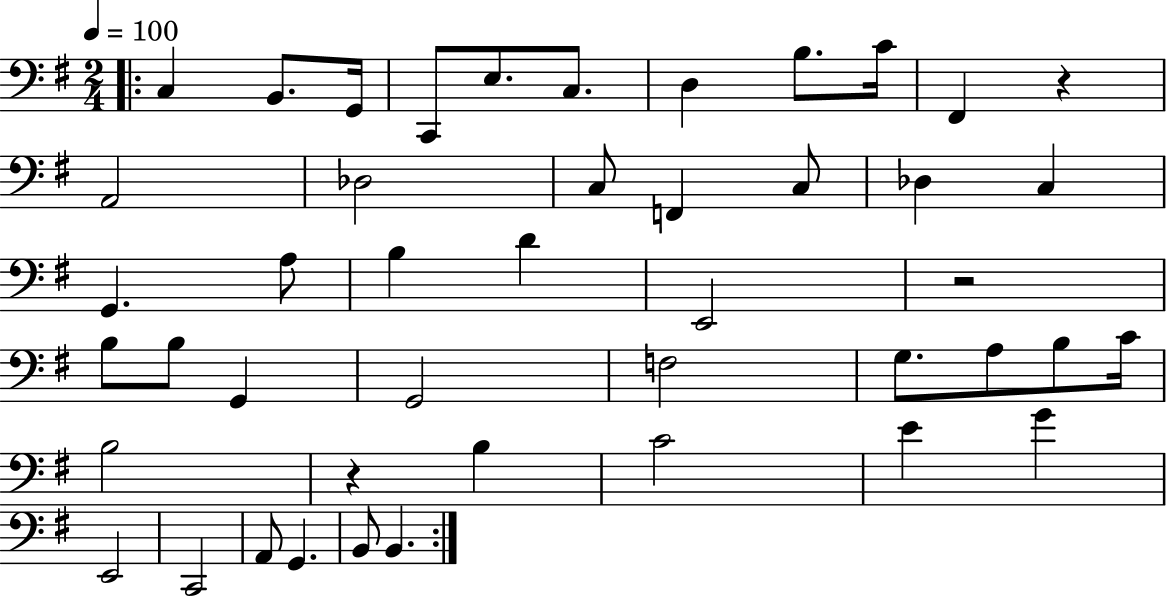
C3/q B2/e. G2/s C2/e E3/e. C3/e. D3/q B3/e. C4/s F#2/q R/q A2/h Db3/h C3/e F2/q C3/e Db3/q C3/q G2/q. A3/e B3/q D4/q E2/h R/h B3/e B3/e G2/q G2/h F3/h G3/e. A3/e B3/e C4/s B3/h R/q B3/q C4/h E4/q G4/q E2/h C2/h A2/e G2/q. B2/e B2/q.